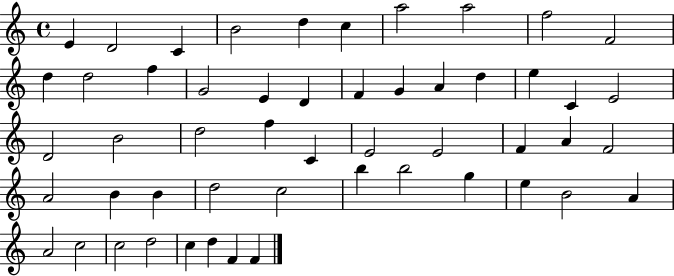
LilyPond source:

{
  \clef treble
  \time 4/4
  \defaultTimeSignature
  \key c \major
  e'4 d'2 c'4 | b'2 d''4 c''4 | a''2 a''2 | f''2 f'2 | \break d''4 d''2 f''4 | g'2 e'4 d'4 | f'4 g'4 a'4 d''4 | e''4 c'4 e'2 | \break d'2 b'2 | d''2 f''4 c'4 | e'2 e'2 | f'4 a'4 f'2 | \break a'2 b'4 b'4 | d''2 c''2 | b''4 b''2 g''4 | e''4 b'2 a'4 | \break a'2 c''2 | c''2 d''2 | c''4 d''4 f'4 f'4 | \bar "|."
}